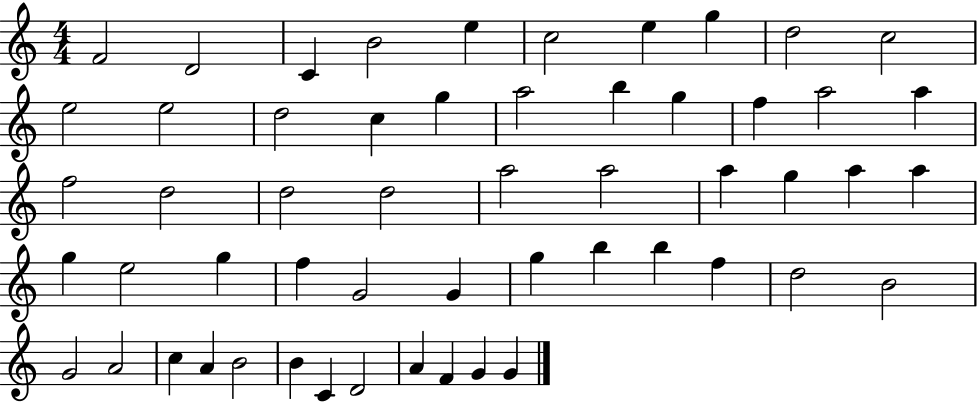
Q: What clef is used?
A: treble